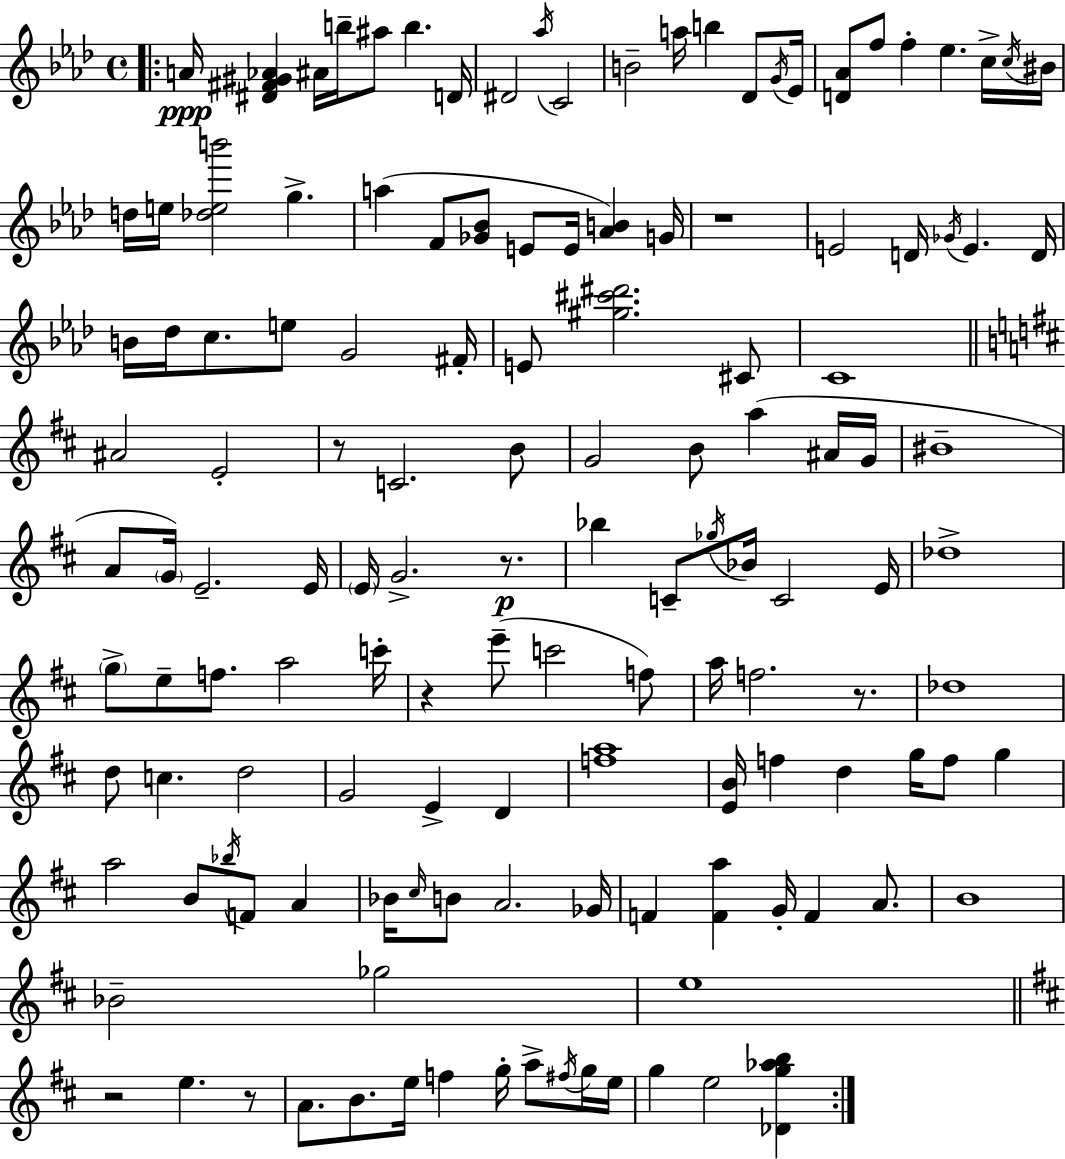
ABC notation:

X:1
T:
M:C
L:1/8
K:Fm
|: !ppp!=A/2 [^D^F^G_A]2 ^A/2 !tenuto!=b/2 ^a =b3 =D/2 | ^D4 {/a/2} C4 | !tenuto!=B4 =a/2 =b2 D {/G/2} E/2 | [=DA] f .f2 e3 !accent!c/2 {/c/2} ^B/2 |
=d/2 =e/2 [_d=e=b']4 !accent!g3 | (=a2 F [_GB] =E =E/2 [_A=B]2) =G/2 | z8 | =E4 =D/2 {/_G/2} =E3 =D/2 |
=B/2 d/2 c3/2 =e G4 .^F/2 | =E [^g^c'^d']6 ^C | C8 ||
K:D
^A4 .E4 | z =C6 B | G4 B (a2 ^A/2 G/2 | !tenuto!^B8 |
A G/2) !tenuto!E6 E/2 | E/2 !accent!G6 !p!z3/2 | _b2 !tenuto!=C {/_g/2} _B/2 =C4 E/2 | !accent!_d8 |
!accent!g !tenuto!e =f3/2 a4 .=c'/2 | z2 (!tenuto!e' =c'4 =f) | a/2 =f6 z3/2 | _d8 |
d =c3 d4 | G4 !accent!E2 D2 | [=fa]8 | [EB]/2 =f2 d2 g/2 =f g2 |
a4 B {/_b/2} =F A2 | _B/2 {c/2} =B A6 _G/2 | =F2 [=Fa]2 .G/2 =F2 A3/2 | B8 |
!tenuto!_B4 _g4 | e8 ||
K:Bm
z4 e3 z | A3/2 B3/2 e/2 =f2 .g/2 !accent!a {/^f/2} g/2 e/2 | g2 e4 [_Dg_ab]2 :|